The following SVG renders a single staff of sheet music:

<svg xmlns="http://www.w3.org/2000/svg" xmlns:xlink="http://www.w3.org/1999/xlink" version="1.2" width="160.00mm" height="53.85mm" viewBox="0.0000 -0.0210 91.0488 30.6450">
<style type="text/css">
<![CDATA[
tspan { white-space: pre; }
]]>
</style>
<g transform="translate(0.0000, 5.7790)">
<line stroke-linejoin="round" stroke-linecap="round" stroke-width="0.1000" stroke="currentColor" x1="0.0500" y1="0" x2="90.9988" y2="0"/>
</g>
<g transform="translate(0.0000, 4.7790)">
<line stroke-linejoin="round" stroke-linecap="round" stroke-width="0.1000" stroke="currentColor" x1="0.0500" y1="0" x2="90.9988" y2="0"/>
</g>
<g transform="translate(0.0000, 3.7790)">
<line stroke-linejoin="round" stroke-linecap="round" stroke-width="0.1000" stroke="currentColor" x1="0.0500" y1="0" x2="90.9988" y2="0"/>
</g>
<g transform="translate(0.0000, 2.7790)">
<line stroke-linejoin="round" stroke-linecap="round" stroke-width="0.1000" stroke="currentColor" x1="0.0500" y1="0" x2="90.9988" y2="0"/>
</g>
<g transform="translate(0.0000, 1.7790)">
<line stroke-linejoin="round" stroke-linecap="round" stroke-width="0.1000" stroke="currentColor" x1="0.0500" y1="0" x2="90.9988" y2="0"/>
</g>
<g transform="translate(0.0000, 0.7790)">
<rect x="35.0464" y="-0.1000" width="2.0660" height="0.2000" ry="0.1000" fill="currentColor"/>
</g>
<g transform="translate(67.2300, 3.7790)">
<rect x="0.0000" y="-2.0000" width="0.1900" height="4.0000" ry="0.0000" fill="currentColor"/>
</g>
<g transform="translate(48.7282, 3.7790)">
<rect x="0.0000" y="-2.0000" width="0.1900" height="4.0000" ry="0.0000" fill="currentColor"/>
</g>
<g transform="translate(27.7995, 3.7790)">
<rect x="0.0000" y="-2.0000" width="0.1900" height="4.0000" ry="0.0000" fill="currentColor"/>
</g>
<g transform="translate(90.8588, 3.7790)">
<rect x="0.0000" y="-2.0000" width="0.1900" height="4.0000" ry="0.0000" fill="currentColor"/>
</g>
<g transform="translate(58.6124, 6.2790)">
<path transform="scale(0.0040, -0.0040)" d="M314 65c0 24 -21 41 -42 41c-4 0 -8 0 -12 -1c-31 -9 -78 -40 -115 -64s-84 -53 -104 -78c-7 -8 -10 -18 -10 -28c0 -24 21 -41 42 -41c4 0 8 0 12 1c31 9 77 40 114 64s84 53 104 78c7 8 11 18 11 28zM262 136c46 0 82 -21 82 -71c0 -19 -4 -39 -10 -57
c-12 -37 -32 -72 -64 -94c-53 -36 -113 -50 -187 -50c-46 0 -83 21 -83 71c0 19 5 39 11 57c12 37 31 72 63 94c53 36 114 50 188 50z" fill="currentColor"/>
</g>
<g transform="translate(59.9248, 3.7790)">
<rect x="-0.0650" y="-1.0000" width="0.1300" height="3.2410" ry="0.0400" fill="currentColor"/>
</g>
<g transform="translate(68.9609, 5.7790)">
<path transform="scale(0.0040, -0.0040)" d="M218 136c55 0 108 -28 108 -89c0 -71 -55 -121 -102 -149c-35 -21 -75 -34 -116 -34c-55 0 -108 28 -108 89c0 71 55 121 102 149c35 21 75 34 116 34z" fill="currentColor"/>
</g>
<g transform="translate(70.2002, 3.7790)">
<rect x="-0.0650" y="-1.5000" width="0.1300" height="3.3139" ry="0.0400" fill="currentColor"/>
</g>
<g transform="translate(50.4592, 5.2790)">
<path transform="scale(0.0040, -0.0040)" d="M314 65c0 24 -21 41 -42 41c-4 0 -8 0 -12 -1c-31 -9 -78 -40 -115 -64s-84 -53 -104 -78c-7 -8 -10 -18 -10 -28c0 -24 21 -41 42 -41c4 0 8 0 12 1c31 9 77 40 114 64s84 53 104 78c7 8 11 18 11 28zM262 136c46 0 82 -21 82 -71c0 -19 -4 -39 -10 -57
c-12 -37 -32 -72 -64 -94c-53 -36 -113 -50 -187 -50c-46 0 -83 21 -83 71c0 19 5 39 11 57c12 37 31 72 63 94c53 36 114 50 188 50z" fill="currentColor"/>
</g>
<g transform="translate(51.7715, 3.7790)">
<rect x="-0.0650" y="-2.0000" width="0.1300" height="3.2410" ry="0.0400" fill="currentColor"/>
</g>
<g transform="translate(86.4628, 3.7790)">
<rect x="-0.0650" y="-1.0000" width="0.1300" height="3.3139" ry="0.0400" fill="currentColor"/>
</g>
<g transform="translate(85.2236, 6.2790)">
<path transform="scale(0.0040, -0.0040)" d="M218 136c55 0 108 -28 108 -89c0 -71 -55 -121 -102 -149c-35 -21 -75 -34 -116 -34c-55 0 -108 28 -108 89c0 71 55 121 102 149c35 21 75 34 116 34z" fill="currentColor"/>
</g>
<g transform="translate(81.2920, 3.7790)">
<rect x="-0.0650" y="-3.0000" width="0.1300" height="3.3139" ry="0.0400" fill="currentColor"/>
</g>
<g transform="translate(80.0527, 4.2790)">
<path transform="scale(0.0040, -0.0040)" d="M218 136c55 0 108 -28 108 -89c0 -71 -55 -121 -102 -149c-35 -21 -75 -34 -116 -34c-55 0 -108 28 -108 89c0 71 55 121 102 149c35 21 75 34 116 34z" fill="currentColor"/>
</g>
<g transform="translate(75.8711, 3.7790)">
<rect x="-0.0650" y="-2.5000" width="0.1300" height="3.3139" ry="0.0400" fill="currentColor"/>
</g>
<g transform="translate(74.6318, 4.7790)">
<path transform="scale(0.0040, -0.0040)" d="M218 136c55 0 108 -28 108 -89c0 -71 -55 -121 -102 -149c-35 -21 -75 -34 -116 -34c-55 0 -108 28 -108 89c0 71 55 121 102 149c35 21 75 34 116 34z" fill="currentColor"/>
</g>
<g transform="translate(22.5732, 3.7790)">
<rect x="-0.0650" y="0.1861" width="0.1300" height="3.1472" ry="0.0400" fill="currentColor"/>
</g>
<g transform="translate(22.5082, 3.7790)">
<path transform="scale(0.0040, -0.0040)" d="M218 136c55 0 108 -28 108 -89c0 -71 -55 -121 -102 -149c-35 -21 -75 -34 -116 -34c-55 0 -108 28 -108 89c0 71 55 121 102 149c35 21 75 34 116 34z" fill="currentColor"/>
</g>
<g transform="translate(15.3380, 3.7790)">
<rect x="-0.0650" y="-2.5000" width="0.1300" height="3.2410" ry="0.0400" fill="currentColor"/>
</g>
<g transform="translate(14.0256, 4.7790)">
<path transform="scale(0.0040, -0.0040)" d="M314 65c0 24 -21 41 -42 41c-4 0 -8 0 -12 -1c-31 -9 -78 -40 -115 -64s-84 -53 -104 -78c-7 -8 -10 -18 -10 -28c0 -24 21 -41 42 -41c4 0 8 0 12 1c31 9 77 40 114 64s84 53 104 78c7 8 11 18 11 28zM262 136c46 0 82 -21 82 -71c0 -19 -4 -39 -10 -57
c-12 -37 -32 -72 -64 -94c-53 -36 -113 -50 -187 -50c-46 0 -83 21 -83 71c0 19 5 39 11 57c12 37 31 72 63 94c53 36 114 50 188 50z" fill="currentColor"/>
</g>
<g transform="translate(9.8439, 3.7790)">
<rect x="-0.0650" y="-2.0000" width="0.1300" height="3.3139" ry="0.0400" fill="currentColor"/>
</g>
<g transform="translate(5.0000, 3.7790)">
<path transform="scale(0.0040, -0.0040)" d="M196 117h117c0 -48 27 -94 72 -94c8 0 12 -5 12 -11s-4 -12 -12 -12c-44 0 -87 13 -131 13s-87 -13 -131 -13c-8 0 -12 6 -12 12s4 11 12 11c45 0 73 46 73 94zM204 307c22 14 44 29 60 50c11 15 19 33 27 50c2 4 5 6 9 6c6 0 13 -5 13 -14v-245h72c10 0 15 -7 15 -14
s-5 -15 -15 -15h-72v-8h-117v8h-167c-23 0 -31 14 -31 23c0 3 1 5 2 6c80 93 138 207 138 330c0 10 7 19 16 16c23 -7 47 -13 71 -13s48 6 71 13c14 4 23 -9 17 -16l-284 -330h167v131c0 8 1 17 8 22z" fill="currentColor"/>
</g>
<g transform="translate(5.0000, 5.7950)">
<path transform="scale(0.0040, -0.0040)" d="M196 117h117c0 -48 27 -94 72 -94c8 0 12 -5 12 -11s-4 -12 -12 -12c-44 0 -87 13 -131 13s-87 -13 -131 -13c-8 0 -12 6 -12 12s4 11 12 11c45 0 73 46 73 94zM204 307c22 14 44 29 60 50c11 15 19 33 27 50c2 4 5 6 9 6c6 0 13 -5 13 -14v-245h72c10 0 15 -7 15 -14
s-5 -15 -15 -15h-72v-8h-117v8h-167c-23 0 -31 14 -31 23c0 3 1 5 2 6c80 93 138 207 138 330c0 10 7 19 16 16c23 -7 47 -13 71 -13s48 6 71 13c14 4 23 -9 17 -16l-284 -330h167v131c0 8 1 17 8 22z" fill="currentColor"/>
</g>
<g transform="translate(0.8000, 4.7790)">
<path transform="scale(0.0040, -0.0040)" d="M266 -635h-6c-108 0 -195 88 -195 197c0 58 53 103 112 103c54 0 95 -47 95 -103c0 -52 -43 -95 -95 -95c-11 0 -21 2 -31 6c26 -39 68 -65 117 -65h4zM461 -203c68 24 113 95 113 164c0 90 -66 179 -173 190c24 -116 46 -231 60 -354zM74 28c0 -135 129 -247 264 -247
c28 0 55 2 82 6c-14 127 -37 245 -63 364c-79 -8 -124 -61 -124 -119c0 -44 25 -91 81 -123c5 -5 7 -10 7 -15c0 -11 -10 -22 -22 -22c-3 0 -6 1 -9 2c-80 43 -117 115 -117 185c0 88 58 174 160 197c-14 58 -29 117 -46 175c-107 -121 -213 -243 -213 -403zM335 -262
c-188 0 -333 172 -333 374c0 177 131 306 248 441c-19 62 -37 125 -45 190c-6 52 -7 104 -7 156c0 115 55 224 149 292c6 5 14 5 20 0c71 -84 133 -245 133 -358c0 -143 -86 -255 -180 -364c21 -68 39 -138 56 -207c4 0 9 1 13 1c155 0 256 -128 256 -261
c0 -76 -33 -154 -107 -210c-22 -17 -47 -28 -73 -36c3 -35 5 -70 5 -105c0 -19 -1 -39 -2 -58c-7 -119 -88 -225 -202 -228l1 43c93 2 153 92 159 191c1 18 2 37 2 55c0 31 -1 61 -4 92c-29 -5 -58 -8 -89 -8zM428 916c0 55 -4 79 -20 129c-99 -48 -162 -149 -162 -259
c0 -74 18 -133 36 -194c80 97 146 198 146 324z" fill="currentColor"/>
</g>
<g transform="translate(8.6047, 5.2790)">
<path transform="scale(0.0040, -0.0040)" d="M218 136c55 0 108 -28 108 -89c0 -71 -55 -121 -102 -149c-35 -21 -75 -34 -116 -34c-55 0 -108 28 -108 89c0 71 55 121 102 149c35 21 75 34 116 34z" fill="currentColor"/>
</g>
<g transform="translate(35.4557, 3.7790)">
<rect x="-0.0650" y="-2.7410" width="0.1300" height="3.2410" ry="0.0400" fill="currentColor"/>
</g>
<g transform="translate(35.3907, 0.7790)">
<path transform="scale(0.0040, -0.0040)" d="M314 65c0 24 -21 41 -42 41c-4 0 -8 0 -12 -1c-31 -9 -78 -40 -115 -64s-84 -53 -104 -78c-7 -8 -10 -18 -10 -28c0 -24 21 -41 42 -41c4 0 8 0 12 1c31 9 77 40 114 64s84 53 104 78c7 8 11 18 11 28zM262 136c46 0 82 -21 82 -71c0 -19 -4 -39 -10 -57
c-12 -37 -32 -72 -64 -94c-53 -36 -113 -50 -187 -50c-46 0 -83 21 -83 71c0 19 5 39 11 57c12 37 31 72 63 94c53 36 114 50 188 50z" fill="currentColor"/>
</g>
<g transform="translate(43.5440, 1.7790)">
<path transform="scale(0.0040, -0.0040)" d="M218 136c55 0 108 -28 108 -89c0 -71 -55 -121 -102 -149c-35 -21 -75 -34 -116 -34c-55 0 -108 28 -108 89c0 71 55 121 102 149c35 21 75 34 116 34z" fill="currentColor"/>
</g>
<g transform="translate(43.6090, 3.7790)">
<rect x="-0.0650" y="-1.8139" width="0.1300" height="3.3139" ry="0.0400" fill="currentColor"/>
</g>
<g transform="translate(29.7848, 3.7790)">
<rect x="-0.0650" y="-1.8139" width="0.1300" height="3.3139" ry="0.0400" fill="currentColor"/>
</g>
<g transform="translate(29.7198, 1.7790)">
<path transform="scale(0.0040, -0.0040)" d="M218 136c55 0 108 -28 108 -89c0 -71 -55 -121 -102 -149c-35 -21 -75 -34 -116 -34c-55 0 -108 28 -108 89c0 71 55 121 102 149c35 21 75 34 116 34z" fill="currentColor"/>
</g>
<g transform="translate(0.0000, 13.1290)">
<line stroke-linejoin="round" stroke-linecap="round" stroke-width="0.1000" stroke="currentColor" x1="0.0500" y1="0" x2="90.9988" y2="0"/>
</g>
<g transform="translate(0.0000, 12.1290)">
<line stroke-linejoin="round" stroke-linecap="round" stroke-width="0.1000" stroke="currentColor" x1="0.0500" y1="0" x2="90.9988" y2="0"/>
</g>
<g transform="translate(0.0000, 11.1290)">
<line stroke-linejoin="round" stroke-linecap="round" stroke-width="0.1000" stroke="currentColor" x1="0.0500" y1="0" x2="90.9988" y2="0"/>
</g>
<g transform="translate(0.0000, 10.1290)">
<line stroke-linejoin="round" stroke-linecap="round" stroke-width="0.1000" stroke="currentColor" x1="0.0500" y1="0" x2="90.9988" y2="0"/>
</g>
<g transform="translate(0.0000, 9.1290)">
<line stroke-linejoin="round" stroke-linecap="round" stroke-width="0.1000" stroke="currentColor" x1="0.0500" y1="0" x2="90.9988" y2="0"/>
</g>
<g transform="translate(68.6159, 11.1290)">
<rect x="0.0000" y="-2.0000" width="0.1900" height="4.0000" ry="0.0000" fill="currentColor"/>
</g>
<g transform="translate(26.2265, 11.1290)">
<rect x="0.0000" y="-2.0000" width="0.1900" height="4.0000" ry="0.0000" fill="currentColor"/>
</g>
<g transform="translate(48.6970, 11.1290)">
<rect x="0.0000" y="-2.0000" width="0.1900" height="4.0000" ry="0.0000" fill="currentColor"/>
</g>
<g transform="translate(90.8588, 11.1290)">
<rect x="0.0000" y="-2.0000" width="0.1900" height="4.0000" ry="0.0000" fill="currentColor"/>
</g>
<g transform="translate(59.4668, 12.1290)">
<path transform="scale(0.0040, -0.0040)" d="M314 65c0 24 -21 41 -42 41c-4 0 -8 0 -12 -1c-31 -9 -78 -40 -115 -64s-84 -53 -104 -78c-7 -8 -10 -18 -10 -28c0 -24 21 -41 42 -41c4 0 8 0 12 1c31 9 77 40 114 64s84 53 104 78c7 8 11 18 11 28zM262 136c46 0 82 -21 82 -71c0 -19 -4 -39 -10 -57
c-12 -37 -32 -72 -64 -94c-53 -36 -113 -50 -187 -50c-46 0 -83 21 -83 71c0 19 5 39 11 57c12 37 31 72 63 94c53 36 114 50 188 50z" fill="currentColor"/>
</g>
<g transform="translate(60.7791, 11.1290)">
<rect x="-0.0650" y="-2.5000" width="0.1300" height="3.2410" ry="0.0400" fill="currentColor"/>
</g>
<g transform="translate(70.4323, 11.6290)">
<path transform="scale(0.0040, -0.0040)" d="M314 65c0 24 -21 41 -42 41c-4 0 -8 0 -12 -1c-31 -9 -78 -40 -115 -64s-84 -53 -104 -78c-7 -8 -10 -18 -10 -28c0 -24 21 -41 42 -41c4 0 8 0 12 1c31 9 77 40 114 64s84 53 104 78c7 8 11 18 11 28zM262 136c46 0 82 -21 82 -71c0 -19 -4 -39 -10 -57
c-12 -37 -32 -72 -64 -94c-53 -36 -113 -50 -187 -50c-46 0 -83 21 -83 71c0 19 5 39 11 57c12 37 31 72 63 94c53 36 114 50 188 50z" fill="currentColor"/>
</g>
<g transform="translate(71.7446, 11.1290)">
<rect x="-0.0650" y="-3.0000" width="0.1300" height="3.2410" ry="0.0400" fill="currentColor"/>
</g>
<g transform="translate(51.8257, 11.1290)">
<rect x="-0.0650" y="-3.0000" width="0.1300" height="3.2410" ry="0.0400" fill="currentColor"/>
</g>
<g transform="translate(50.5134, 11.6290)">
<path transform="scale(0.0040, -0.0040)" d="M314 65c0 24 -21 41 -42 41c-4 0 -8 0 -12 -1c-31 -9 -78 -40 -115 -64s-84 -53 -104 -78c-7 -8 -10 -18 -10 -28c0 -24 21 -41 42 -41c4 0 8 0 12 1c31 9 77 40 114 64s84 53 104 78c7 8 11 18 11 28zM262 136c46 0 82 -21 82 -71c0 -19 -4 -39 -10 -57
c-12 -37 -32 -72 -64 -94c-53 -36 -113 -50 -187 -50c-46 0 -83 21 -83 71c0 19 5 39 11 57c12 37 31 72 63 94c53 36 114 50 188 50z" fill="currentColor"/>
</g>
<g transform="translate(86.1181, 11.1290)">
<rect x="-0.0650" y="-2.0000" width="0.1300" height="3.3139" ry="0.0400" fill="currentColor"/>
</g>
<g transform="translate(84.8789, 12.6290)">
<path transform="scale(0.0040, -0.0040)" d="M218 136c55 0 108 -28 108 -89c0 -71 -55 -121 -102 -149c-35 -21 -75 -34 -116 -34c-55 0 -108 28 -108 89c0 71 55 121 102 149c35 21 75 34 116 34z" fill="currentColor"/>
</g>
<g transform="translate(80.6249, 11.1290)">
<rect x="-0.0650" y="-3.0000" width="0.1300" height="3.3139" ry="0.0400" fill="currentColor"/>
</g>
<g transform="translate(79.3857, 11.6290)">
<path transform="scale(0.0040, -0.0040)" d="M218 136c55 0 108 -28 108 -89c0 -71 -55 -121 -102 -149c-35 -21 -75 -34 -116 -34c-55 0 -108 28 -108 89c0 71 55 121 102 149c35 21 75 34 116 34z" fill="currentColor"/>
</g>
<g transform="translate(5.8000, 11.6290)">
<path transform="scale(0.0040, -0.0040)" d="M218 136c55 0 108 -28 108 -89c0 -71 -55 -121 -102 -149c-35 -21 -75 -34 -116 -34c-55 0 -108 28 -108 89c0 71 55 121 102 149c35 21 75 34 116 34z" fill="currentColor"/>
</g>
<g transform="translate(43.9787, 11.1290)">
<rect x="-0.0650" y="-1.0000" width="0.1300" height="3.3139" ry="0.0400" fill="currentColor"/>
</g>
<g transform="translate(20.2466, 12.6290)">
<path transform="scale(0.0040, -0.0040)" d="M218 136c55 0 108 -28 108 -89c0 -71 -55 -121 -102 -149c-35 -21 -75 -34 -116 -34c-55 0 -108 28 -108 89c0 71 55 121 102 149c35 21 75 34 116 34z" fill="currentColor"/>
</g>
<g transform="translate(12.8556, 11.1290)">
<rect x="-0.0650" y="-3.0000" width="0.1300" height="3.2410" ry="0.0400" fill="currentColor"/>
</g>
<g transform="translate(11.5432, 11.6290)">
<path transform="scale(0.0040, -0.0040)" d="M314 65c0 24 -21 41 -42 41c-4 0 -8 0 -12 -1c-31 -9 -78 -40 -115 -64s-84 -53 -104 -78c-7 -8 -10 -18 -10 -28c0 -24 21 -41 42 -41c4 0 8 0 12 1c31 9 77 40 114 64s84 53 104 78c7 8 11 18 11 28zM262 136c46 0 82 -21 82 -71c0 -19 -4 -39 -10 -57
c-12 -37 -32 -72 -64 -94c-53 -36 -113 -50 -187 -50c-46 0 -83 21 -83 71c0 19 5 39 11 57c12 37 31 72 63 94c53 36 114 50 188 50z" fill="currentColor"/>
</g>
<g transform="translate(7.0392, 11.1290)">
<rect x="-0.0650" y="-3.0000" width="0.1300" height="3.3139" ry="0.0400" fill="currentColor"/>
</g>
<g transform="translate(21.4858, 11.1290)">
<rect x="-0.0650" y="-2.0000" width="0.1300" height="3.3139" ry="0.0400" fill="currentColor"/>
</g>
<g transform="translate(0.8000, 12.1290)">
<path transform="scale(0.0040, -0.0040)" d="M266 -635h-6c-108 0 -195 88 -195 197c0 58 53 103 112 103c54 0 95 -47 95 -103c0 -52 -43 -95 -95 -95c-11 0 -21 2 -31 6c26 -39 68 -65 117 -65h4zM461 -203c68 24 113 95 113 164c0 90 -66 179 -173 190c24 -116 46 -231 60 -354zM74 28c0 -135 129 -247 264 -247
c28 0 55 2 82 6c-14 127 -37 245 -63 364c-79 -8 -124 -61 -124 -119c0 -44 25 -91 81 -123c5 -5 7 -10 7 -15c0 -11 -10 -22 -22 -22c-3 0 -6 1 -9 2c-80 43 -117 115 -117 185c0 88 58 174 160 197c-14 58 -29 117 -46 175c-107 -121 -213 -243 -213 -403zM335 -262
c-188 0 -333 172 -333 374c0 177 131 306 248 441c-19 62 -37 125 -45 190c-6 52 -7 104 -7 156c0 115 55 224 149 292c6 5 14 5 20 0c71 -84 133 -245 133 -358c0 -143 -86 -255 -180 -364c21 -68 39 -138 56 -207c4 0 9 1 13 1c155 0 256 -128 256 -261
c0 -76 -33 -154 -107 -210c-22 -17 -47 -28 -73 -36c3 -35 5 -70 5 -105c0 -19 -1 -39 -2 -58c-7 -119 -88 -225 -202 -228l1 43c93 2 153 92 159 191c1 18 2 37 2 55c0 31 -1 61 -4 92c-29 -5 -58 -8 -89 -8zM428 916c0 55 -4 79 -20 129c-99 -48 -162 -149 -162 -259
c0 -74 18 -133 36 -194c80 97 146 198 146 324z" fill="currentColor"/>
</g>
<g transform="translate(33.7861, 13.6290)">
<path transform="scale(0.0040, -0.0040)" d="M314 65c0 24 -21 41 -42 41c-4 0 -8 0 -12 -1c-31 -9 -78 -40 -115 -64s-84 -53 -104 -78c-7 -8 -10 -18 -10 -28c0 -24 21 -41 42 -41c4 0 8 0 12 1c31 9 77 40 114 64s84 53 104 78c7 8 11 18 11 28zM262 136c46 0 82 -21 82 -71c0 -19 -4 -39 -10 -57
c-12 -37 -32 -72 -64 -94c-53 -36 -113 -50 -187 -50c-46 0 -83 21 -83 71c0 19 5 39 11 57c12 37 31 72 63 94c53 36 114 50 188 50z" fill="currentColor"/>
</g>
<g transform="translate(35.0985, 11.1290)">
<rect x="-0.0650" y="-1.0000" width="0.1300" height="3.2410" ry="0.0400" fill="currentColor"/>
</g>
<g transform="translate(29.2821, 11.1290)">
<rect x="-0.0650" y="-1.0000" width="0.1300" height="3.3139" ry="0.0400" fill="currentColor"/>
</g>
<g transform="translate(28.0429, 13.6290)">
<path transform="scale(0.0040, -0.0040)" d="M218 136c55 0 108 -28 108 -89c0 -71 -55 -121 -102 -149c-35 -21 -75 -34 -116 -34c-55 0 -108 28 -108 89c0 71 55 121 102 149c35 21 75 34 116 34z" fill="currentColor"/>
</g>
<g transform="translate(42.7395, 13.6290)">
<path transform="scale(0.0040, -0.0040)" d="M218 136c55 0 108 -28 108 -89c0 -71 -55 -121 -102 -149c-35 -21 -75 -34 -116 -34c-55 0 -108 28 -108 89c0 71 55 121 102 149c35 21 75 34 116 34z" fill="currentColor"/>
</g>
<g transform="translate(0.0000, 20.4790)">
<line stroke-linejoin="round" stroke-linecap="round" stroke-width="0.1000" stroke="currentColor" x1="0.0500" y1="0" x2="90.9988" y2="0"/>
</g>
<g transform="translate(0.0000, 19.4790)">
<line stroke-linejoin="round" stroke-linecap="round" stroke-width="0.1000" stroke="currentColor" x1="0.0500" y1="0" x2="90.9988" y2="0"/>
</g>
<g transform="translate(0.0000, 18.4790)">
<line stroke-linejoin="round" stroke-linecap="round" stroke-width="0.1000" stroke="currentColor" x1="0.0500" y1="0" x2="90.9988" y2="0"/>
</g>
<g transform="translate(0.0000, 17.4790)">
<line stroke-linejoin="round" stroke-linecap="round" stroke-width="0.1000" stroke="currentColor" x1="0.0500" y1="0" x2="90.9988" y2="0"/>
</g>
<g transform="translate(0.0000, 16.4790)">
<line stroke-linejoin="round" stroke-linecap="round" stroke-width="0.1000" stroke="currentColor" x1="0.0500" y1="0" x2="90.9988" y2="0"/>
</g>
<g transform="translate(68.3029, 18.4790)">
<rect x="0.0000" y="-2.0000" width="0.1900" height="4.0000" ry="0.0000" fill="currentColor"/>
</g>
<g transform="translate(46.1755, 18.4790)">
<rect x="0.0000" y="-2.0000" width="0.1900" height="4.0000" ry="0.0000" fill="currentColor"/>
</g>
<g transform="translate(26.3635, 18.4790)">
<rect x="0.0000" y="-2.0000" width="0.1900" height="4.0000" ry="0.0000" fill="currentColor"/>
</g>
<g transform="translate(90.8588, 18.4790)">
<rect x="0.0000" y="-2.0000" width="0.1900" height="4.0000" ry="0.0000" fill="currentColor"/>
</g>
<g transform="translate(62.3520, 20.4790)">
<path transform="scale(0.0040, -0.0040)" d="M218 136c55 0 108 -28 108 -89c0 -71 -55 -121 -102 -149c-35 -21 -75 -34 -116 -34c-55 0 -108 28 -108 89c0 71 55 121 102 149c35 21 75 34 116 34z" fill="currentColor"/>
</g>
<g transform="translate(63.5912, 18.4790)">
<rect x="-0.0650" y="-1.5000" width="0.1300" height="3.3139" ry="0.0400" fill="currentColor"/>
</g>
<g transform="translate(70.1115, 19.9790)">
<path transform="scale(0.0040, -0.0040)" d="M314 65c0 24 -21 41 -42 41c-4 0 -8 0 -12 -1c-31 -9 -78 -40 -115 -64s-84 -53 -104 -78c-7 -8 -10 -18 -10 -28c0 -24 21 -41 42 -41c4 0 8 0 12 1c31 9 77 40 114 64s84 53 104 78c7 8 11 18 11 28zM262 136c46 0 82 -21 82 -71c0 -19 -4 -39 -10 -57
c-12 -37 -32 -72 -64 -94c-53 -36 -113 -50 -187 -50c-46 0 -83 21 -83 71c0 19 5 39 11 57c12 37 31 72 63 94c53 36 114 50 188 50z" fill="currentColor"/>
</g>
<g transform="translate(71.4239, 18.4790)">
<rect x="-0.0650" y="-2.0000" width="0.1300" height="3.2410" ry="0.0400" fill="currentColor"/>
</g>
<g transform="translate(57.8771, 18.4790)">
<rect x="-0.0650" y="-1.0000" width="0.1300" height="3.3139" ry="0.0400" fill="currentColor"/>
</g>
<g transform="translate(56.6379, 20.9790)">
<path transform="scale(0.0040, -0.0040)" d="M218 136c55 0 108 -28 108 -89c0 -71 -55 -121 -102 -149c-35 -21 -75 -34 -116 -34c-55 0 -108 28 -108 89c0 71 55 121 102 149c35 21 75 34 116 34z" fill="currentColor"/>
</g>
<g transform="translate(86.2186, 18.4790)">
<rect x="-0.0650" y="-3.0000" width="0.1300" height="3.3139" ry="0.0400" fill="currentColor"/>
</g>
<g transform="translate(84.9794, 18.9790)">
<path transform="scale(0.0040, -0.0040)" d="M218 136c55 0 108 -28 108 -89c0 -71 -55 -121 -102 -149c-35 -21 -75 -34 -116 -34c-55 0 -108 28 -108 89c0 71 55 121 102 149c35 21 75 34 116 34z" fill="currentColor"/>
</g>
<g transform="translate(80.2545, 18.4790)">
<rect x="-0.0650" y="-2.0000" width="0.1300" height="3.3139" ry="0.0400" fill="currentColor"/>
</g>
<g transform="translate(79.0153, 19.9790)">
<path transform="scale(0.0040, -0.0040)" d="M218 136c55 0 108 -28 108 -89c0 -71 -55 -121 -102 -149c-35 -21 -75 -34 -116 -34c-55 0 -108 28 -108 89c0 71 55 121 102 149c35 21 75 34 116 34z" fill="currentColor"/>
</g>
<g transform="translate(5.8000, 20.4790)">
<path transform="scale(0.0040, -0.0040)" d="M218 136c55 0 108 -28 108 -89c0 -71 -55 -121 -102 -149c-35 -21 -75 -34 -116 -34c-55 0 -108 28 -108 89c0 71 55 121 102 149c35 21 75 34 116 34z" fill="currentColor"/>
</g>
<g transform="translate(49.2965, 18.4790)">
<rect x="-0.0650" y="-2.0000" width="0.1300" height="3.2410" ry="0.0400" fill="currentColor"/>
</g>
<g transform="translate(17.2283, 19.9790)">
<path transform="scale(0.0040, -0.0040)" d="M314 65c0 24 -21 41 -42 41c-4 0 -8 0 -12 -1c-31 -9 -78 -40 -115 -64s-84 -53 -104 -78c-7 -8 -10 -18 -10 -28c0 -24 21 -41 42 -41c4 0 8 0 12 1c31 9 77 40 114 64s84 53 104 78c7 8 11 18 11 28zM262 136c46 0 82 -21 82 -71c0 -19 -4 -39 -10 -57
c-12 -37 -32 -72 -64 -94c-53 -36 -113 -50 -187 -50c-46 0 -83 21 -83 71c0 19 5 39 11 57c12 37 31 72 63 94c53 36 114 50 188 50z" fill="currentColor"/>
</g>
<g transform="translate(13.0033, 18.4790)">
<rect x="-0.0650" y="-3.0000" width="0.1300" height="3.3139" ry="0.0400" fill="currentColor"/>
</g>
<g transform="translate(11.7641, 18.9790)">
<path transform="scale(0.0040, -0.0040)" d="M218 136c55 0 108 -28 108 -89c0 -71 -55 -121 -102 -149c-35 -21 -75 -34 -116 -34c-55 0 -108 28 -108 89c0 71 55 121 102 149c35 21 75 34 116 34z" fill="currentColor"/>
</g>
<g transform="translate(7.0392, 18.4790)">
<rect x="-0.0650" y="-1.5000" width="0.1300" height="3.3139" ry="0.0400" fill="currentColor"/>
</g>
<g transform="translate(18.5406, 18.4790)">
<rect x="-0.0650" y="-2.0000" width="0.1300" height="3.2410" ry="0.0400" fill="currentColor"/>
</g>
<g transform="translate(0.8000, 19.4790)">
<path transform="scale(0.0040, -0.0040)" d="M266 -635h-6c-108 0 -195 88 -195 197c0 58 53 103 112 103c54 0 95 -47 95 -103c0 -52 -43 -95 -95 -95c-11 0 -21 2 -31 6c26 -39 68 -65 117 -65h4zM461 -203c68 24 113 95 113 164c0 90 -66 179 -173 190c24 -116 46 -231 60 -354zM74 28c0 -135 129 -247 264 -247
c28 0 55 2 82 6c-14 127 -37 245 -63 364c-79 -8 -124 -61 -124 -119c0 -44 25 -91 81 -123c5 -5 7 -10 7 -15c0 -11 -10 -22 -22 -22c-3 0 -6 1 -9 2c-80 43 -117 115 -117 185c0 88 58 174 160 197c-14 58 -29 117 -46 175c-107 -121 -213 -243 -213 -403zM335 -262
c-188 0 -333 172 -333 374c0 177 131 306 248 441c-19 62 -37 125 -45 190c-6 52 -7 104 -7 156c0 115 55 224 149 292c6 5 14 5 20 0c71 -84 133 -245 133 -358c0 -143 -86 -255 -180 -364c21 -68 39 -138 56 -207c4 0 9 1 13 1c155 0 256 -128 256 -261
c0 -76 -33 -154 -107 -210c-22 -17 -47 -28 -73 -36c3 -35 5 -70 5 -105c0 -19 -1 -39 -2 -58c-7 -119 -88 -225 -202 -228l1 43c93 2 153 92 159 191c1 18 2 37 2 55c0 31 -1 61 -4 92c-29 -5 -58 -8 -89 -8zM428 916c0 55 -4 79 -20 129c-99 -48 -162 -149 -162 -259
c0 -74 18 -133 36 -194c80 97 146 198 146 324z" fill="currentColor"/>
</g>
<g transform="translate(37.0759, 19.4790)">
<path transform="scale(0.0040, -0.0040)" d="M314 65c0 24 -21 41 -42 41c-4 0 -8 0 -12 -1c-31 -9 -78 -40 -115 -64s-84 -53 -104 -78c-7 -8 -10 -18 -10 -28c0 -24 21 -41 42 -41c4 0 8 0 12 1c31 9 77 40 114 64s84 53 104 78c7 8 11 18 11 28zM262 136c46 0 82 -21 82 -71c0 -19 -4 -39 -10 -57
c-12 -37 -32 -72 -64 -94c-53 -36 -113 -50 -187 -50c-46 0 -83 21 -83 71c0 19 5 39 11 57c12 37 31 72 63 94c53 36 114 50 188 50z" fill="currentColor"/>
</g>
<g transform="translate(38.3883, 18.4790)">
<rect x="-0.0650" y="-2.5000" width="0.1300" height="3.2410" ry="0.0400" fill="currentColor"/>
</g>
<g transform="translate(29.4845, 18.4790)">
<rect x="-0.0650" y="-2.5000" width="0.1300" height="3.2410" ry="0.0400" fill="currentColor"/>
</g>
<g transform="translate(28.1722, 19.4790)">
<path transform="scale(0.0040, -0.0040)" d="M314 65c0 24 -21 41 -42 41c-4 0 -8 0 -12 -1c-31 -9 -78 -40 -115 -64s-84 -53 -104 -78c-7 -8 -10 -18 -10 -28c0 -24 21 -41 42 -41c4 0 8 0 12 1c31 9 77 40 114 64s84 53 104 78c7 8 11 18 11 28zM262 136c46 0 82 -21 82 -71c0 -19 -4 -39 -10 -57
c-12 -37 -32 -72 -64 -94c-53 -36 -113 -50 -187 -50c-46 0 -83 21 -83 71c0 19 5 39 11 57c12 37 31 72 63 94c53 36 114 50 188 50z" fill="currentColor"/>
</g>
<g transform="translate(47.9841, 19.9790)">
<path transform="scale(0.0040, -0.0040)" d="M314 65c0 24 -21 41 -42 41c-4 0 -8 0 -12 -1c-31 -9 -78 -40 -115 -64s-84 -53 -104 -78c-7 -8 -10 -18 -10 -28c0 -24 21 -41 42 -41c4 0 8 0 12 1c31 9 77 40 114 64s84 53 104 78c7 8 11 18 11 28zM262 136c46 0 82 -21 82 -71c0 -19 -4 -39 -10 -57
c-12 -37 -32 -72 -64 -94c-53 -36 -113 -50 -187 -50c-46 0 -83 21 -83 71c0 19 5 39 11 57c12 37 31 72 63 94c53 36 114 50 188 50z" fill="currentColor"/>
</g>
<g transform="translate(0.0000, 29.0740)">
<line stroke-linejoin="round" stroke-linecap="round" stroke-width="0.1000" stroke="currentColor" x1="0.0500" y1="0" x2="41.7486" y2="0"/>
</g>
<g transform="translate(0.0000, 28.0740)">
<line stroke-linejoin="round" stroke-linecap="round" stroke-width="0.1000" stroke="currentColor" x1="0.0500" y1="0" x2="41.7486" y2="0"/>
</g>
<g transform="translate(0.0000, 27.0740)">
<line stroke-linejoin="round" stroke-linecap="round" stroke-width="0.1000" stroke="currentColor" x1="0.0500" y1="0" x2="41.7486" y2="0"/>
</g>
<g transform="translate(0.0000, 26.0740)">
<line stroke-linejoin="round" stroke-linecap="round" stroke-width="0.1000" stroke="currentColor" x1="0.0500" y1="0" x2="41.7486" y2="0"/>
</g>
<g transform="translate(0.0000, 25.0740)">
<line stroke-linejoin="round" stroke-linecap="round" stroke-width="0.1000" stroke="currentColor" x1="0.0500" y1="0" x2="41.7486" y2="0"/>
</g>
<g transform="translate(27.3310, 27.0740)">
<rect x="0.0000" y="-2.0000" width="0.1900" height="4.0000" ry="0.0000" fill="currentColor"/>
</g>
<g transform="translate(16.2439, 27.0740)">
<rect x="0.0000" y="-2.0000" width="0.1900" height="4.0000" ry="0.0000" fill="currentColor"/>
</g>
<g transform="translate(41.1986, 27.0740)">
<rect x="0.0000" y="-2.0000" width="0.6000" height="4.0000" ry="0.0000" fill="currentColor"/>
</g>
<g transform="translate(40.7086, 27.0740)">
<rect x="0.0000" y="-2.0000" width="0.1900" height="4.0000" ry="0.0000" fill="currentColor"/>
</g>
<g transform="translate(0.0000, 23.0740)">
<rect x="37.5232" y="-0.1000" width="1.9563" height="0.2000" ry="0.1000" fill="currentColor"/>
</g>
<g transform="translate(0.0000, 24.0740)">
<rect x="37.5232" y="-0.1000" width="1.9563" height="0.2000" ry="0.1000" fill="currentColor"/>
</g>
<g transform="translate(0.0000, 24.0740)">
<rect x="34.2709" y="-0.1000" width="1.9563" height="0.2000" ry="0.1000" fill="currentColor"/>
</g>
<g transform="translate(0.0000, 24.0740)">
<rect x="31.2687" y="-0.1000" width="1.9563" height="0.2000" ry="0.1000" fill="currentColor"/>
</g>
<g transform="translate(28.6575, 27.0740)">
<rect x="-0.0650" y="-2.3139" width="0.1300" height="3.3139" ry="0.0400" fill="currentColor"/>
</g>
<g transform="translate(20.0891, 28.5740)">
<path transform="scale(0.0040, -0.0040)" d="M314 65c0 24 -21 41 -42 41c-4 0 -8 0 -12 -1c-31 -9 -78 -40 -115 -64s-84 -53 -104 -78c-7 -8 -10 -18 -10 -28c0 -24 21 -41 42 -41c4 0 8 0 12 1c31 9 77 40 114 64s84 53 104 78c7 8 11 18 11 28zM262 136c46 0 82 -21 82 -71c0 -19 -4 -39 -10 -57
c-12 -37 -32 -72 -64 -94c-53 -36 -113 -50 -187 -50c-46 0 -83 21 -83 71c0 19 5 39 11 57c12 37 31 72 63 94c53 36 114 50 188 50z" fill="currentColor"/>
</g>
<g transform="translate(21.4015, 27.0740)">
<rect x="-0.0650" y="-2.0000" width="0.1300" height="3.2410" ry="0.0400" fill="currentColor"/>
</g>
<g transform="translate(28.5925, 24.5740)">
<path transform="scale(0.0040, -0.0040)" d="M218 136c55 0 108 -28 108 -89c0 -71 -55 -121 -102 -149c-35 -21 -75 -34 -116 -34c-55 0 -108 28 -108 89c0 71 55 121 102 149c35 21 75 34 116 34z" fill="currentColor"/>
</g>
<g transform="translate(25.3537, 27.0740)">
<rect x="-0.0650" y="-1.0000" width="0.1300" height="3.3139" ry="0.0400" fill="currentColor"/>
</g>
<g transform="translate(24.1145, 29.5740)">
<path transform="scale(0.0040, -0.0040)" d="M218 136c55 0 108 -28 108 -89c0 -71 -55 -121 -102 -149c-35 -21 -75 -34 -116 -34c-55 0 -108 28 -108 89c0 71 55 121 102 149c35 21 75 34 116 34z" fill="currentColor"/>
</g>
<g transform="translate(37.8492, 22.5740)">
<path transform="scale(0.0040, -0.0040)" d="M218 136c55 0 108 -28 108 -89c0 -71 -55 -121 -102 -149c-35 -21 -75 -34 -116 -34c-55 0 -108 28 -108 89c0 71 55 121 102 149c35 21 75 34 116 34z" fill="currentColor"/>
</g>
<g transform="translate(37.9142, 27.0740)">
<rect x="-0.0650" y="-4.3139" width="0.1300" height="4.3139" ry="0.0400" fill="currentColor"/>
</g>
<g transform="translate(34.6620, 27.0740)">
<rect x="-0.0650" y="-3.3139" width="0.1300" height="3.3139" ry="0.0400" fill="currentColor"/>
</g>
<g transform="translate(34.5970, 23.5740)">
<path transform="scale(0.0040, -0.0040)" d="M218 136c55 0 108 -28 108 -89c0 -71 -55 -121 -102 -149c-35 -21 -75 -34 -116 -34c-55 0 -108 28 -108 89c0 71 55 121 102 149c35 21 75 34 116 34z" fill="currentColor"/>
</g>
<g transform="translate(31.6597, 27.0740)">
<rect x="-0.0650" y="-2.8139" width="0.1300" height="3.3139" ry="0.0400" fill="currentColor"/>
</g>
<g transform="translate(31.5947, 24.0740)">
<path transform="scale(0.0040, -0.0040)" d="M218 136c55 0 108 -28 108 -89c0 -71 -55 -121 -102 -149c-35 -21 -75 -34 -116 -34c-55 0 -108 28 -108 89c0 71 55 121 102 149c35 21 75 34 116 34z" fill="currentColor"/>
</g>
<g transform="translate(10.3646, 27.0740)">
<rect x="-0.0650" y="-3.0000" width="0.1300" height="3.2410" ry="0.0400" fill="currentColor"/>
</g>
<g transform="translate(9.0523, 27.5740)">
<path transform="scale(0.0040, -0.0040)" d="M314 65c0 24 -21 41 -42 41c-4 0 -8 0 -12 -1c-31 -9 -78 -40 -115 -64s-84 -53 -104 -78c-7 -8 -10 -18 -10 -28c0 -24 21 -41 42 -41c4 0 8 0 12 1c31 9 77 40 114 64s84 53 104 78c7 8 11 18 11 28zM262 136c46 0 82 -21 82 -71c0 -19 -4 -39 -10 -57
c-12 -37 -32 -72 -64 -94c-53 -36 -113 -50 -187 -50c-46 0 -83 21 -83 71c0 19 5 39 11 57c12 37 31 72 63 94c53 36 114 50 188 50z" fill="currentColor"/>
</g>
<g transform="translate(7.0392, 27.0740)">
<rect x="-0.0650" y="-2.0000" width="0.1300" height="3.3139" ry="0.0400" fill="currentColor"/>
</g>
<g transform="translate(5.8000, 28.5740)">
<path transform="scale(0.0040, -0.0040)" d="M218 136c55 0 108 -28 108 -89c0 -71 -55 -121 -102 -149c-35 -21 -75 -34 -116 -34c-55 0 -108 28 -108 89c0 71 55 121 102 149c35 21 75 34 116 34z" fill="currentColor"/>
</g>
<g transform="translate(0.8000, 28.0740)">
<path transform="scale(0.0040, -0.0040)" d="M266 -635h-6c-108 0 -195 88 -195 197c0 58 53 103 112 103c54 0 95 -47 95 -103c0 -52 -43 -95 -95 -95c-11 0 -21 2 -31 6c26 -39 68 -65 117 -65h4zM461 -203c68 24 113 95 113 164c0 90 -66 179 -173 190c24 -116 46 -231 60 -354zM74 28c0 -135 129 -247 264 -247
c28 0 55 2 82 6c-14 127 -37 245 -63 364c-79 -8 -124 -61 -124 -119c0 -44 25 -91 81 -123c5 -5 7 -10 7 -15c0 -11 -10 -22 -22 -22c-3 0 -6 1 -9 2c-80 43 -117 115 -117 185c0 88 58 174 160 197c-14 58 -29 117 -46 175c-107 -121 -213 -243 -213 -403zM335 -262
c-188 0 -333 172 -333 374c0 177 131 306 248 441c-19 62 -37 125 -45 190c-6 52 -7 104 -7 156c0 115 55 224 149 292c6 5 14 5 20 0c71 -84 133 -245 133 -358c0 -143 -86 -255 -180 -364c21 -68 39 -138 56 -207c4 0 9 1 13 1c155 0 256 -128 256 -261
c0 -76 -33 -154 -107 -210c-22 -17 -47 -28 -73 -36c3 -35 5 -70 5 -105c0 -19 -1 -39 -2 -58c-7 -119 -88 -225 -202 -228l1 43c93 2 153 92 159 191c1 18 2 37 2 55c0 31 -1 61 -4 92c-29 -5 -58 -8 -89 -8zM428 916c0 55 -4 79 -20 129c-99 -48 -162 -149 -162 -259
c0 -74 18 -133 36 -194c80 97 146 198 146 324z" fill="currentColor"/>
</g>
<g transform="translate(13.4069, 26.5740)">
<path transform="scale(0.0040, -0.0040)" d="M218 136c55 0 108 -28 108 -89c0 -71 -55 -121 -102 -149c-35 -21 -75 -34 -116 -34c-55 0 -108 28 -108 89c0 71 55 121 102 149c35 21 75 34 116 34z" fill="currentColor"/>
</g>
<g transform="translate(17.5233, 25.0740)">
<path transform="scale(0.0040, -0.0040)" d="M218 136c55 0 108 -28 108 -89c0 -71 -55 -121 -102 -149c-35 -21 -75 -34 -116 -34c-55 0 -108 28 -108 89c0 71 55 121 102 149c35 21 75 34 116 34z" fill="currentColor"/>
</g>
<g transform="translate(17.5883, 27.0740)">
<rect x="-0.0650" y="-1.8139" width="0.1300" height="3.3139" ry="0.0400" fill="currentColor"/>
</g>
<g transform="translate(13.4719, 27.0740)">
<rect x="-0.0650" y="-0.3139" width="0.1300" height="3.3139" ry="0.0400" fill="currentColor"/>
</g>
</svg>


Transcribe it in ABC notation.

X:1
T:
M:4/4
L:1/8
K:C
F2 G4 B2 | f2 a4 f2 | F4 D4 | E2 G2 A2 D2 |
A2 A4 F2 | D2 D4 D2 | A4 G4 | A4 A2 F2 |
E2 A2 F4 | G4 G4 | F4 D2 E2 | F4 F2 A2 |
F2 A4 c2 | f2 F4 D2 | g2 a2 b2 d'2 |]